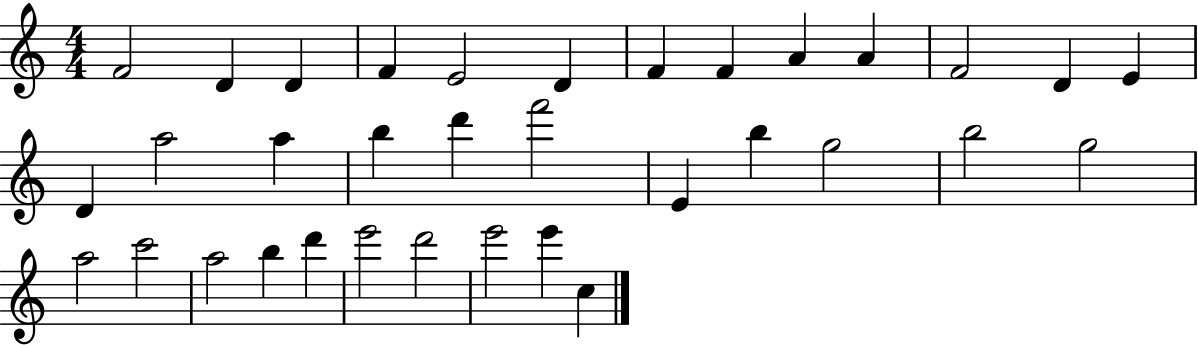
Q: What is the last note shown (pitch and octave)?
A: C5